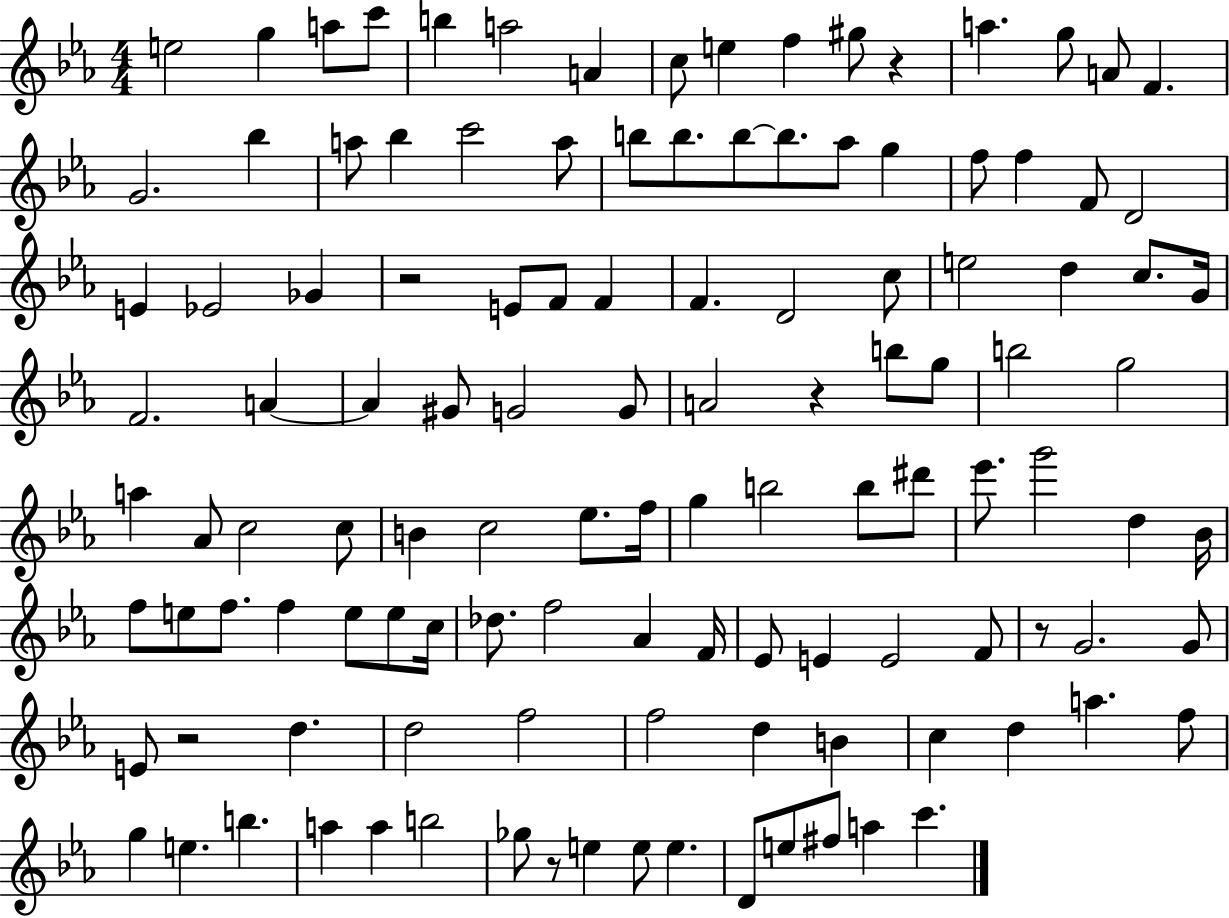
{
  \clef treble
  \numericTimeSignature
  \time 4/4
  \key ees \major
  e''2 g''4 a''8 c'''8 | b''4 a''2 a'4 | c''8 e''4 f''4 gis''8 r4 | a''4. g''8 a'8 f'4. | \break g'2. bes''4 | a''8 bes''4 c'''2 a''8 | b''8 b''8. b''8~ b''8. aes''8 g''4 | f''8 f''4 f'8 d'2 | \break e'4 ees'2 ges'4 | r2 e'8 f'8 f'4 | f'4. d'2 c''8 | e''2 d''4 c''8. g'16 | \break f'2. a'4~ | a'4 gis'8 g'2 g'8 | a'2 r4 b''8 g''8 | b''2 g''2 | \break a''4 aes'8 c''2 c''8 | b'4 c''2 ees''8. f''16 | g''4 b''2 b''8 dis'''8 | ees'''8. g'''2 d''4 bes'16 | \break f''8 e''8 f''8. f''4 e''8 e''8 c''16 | des''8. f''2 aes'4 f'16 | ees'8 e'4 e'2 f'8 | r8 g'2. g'8 | \break e'8 r2 d''4. | d''2 f''2 | f''2 d''4 b'4 | c''4 d''4 a''4. f''8 | \break g''4 e''4. b''4. | a''4 a''4 b''2 | ges''8 r8 e''4 e''8 e''4. | d'8 e''8 fis''8 a''4 c'''4. | \break \bar "|."
}